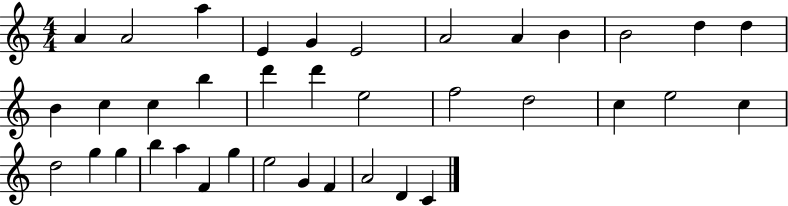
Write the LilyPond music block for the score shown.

{
  \clef treble
  \numericTimeSignature
  \time 4/4
  \key c \major
  a'4 a'2 a''4 | e'4 g'4 e'2 | a'2 a'4 b'4 | b'2 d''4 d''4 | \break b'4 c''4 c''4 b''4 | d'''4 d'''4 e''2 | f''2 d''2 | c''4 e''2 c''4 | \break d''2 g''4 g''4 | b''4 a''4 f'4 g''4 | e''2 g'4 f'4 | a'2 d'4 c'4 | \break \bar "|."
}